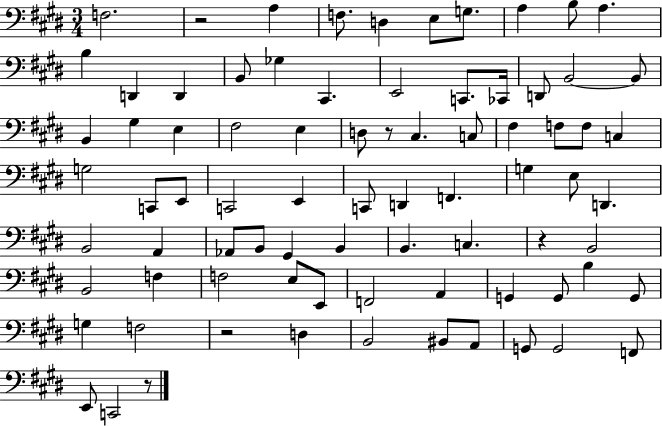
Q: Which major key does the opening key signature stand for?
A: E major